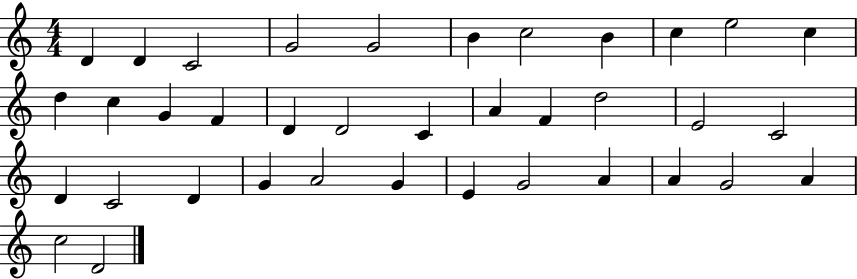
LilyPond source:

{
  \clef treble
  \numericTimeSignature
  \time 4/4
  \key c \major
  d'4 d'4 c'2 | g'2 g'2 | b'4 c''2 b'4 | c''4 e''2 c''4 | \break d''4 c''4 g'4 f'4 | d'4 d'2 c'4 | a'4 f'4 d''2 | e'2 c'2 | \break d'4 c'2 d'4 | g'4 a'2 g'4 | e'4 g'2 a'4 | a'4 g'2 a'4 | \break c''2 d'2 | \bar "|."
}